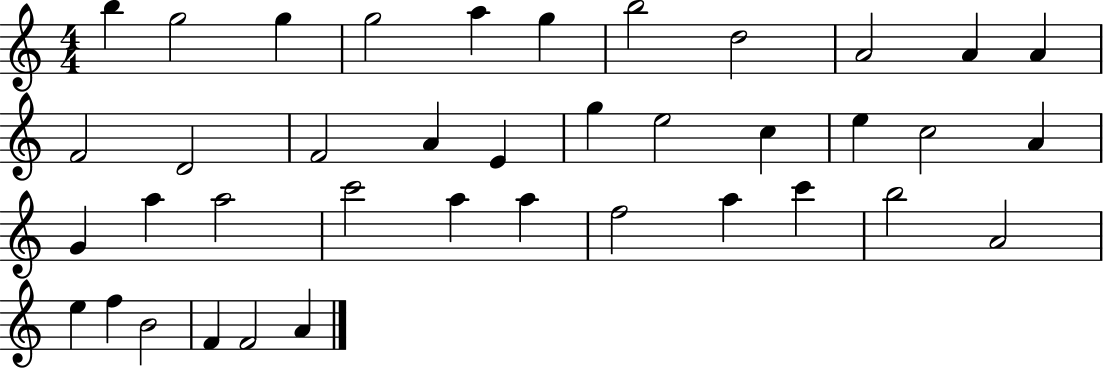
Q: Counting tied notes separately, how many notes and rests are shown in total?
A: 39